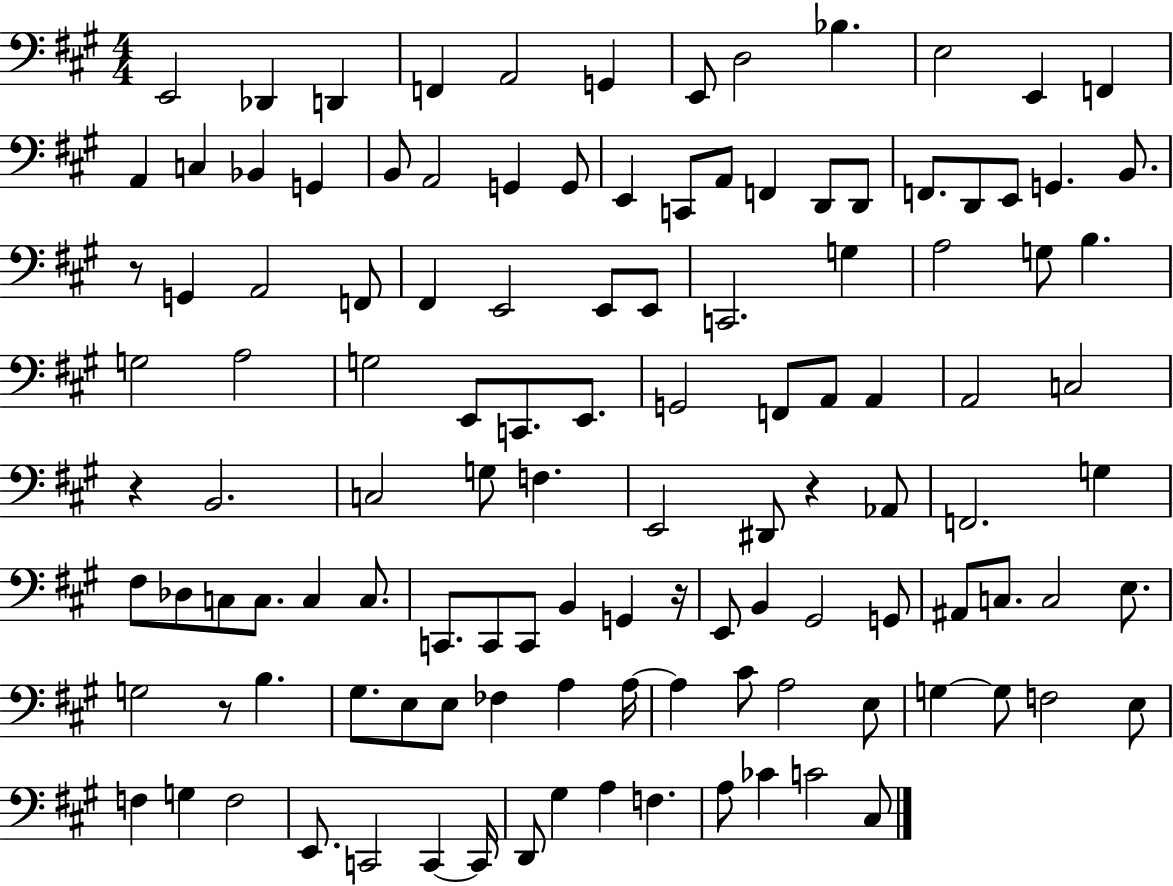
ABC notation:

X:1
T:
M:4/4
L:1/8
K:A clef=bass
E,,4 _D,,2 =D,,2 | =F,,2 A,,4 =G,,2 | E,, D,4 _B,3 | E,4 E,,2 =F,,2 |
A,,2 =C,2 _B,,2 =G,,2 | B,, A,,4 =G,,2 =G,, | E,,2 =C,, A,, =F,,2 D,, D,, | =F,,3/2 D,, E,, =G,,3 B,,3/2 |
z =G,,2 A,,4 =F,, | F,,2 E,,4 E,, E,, | =C,,6 =G,2 | A,4 =G, B,3 |
=G,4 A,4 | =G,4 E,, =C,,3/2 E,,3/2 | =G,,4 =F,, A,, A,,2 | A,,4 =C,4 |
z2 B,,6 | =C,4 =G, =F,3 | E,,4 ^D,, z2 _A,, | =F,,6 =G,2 |
F, _D, =C, =C,3/2 =C,2 =C,3/2 | =C,,3/2 =C,, =C,, B,,2 =G,,2 z/2 | E,, B,,2 G,,4 =G,, | ^A,, =C,3/2 =C,4 E,3/2 |
=G,4 z B,3 | G,3/2 E, E, _F,2 A,2 A,/2- | A,2 C A,4 E, | =G,2- =G, =F,4 E, |
=F,2 =G,2 =F,4 | E,,3/2 =C,,4 =C,,2- =C,,/2 | D,, G,2 A,2 =F,3 | A, _C2 =C4 ^C, |]